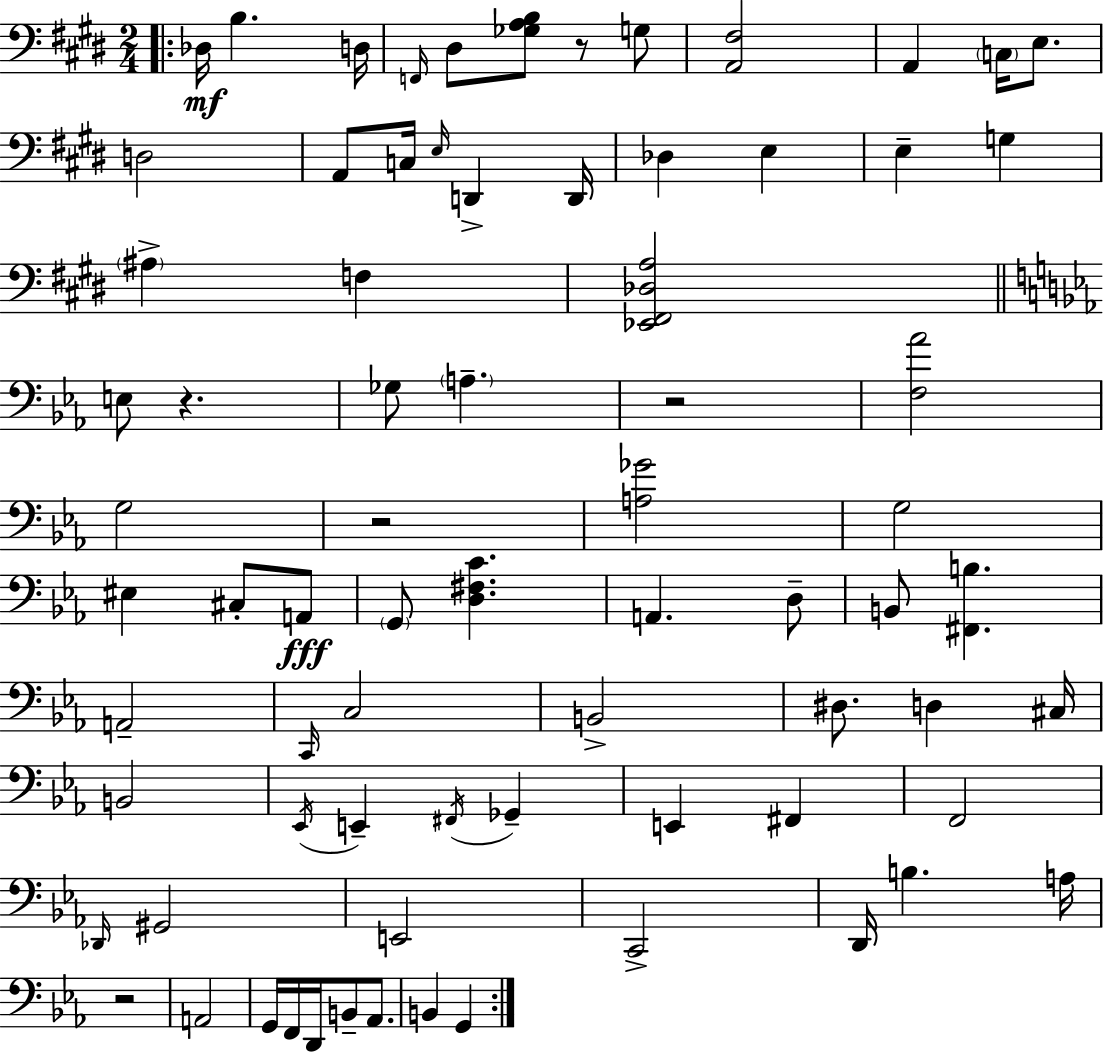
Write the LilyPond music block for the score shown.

{
  \clef bass
  \numericTimeSignature
  \time 2/4
  \key e \major
  \repeat volta 2 { \bar ".|:" des16\mf b4. d16 | \grace { f,16 } dis8 <ges a b>8 r8 g8 | <a, fis>2 | a,4 \parenthesize c16 e8. | \break d2 | a,8 c16 \grace { e16 } d,4-> d,16 | des4 e4 | e4-- g4 | \break \parenthesize ais4-> f4 | <ees, fis, des a>2 | \bar "||" \break \key ees \major e8 r4. | ges8 \parenthesize a4.-- | r2 | <f aes'>2 | \break g2 | r2 | <a ges'>2 | g2 | \break eis4 cis8-. a,8\fff | \parenthesize g,8 <d fis c'>4. | a,4. d8-- | b,8 <fis, b>4. | \break a,2-- | \grace { c,16 } c2 | b,2-> | dis8. d4 cis16 | \break b,2 | \acciaccatura { ees,16 } e,4-- \acciaccatura { fis,16 } ges,4-- | e,4 fis,4 | f,2 | \break \grace { des,16 } gis,2 | e,2 | c,2-> | d,16 b4. a16 | \break r2 | a,2 | g,16 f,16 d,16 b,8-- aes,8. | b,4 g,4 | \break }
}